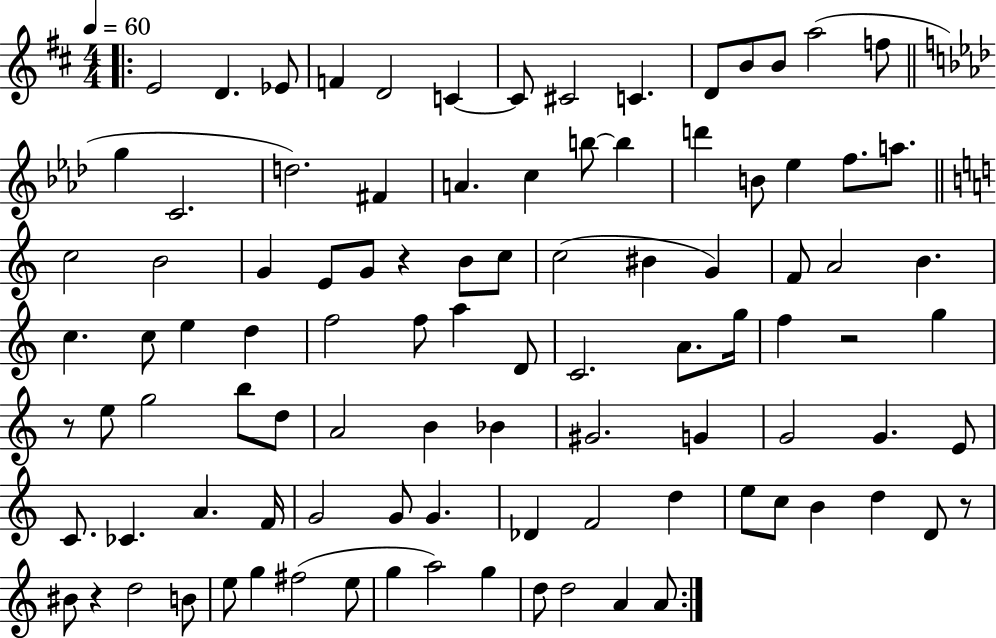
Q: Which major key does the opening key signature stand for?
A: D major